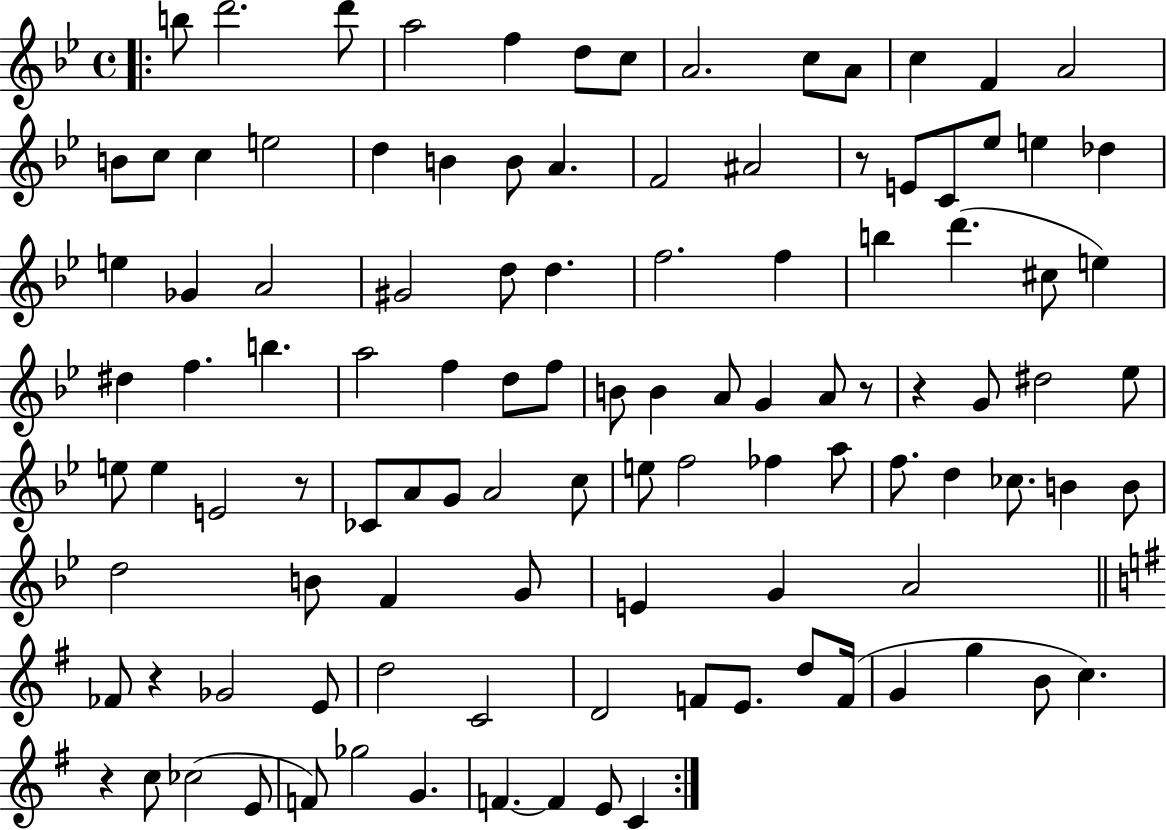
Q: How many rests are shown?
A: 6